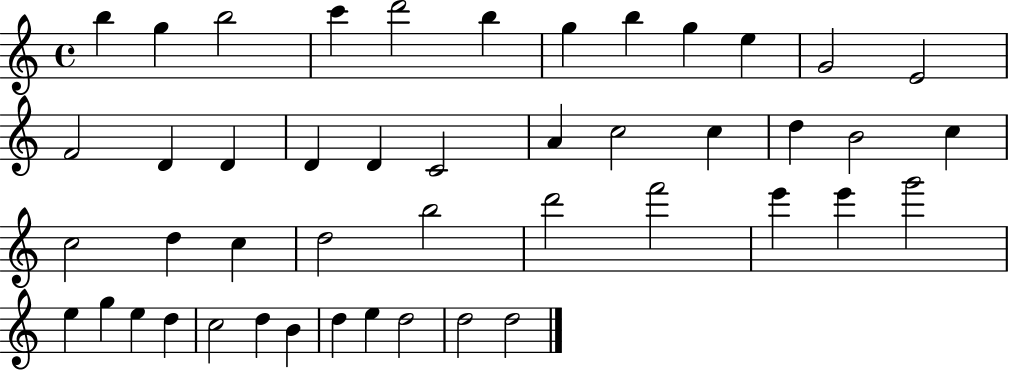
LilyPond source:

{
  \clef treble
  \time 4/4
  \defaultTimeSignature
  \key c \major
  b''4 g''4 b''2 | c'''4 d'''2 b''4 | g''4 b''4 g''4 e''4 | g'2 e'2 | \break f'2 d'4 d'4 | d'4 d'4 c'2 | a'4 c''2 c''4 | d''4 b'2 c''4 | \break c''2 d''4 c''4 | d''2 b''2 | d'''2 f'''2 | e'''4 e'''4 g'''2 | \break e''4 g''4 e''4 d''4 | c''2 d''4 b'4 | d''4 e''4 d''2 | d''2 d''2 | \break \bar "|."
}